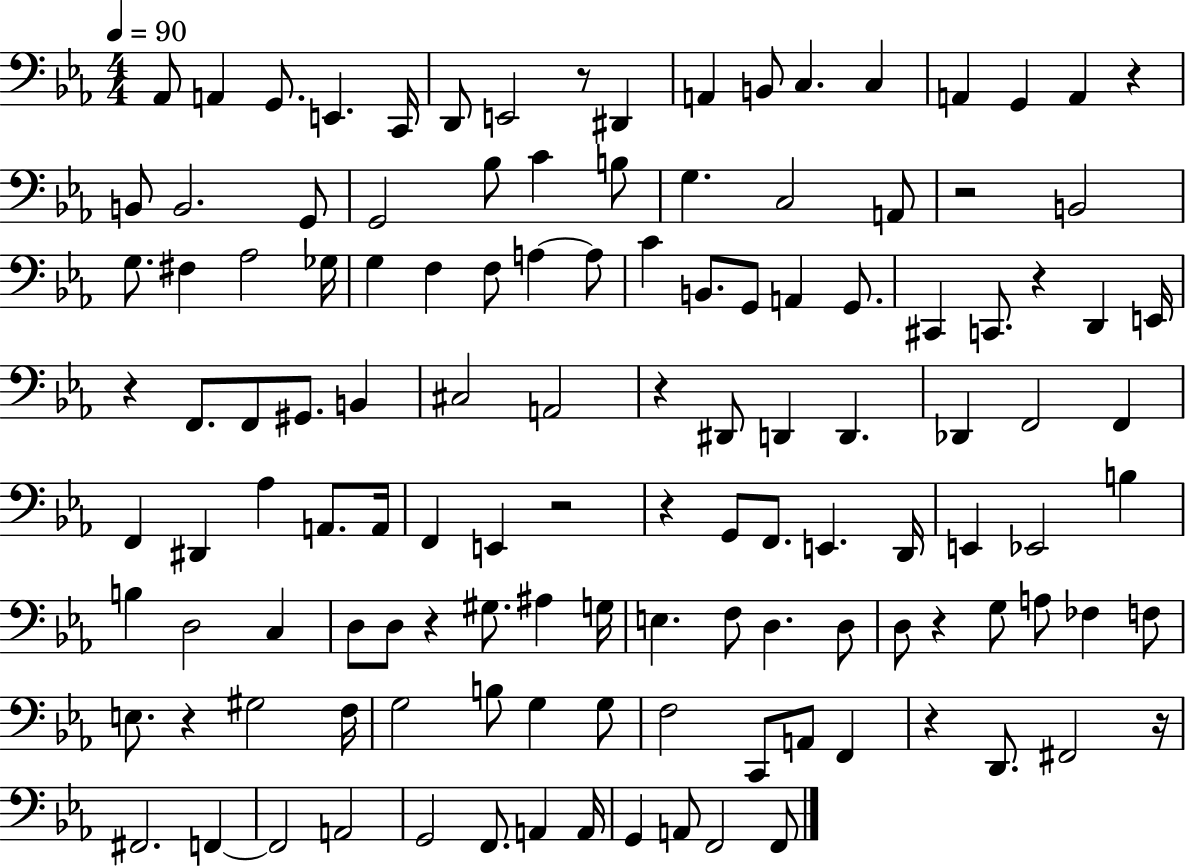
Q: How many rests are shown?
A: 13